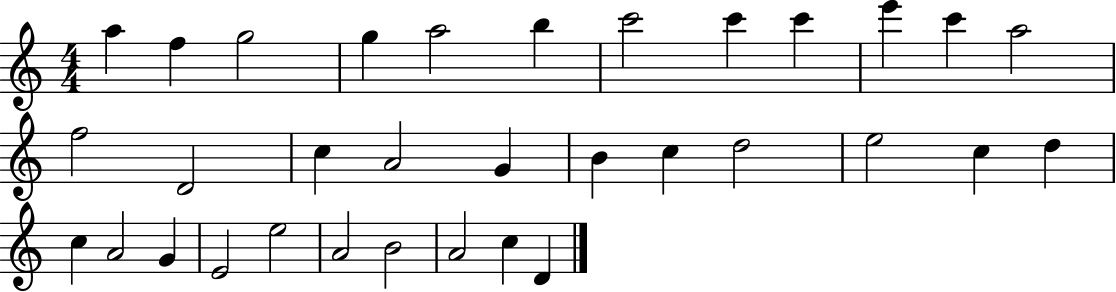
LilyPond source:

{
  \clef treble
  \numericTimeSignature
  \time 4/4
  \key c \major
  a''4 f''4 g''2 | g''4 a''2 b''4 | c'''2 c'''4 c'''4 | e'''4 c'''4 a''2 | \break f''2 d'2 | c''4 a'2 g'4 | b'4 c''4 d''2 | e''2 c''4 d''4 | \break c''4 a'2 g'4 | e'2 e''2 | a'2 b'2 | a'2 c''4 d'4 | \break \bar "|."
}